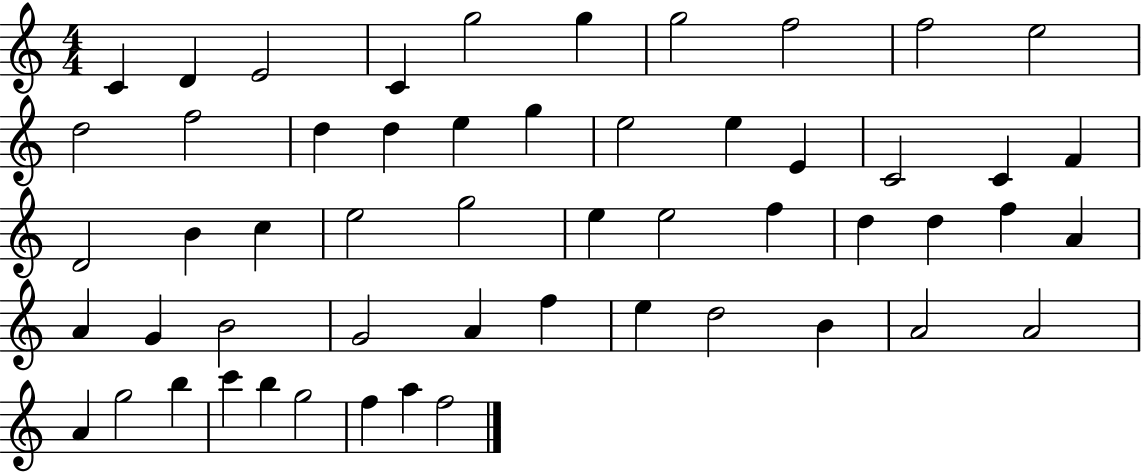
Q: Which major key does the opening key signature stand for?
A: C major